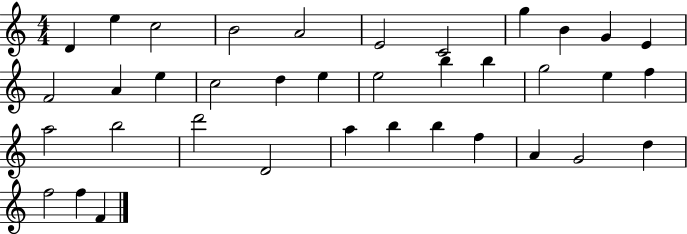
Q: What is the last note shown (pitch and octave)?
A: F4